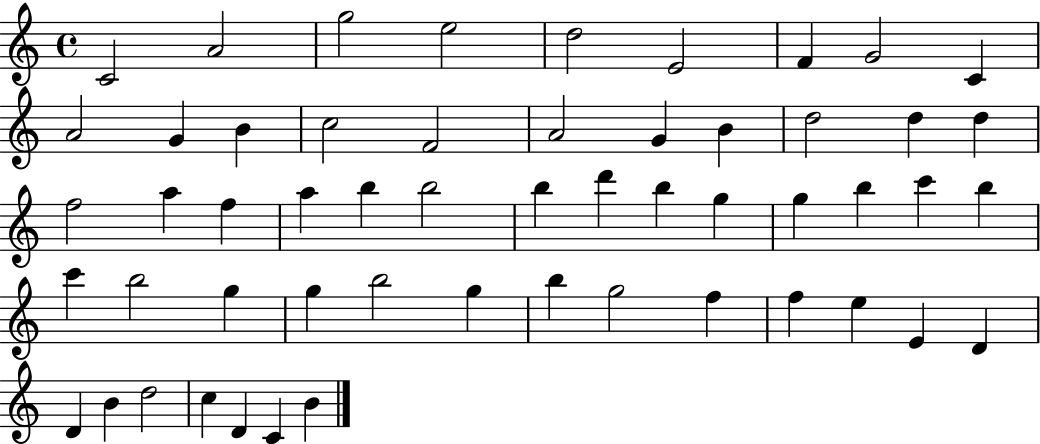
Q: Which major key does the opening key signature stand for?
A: C major